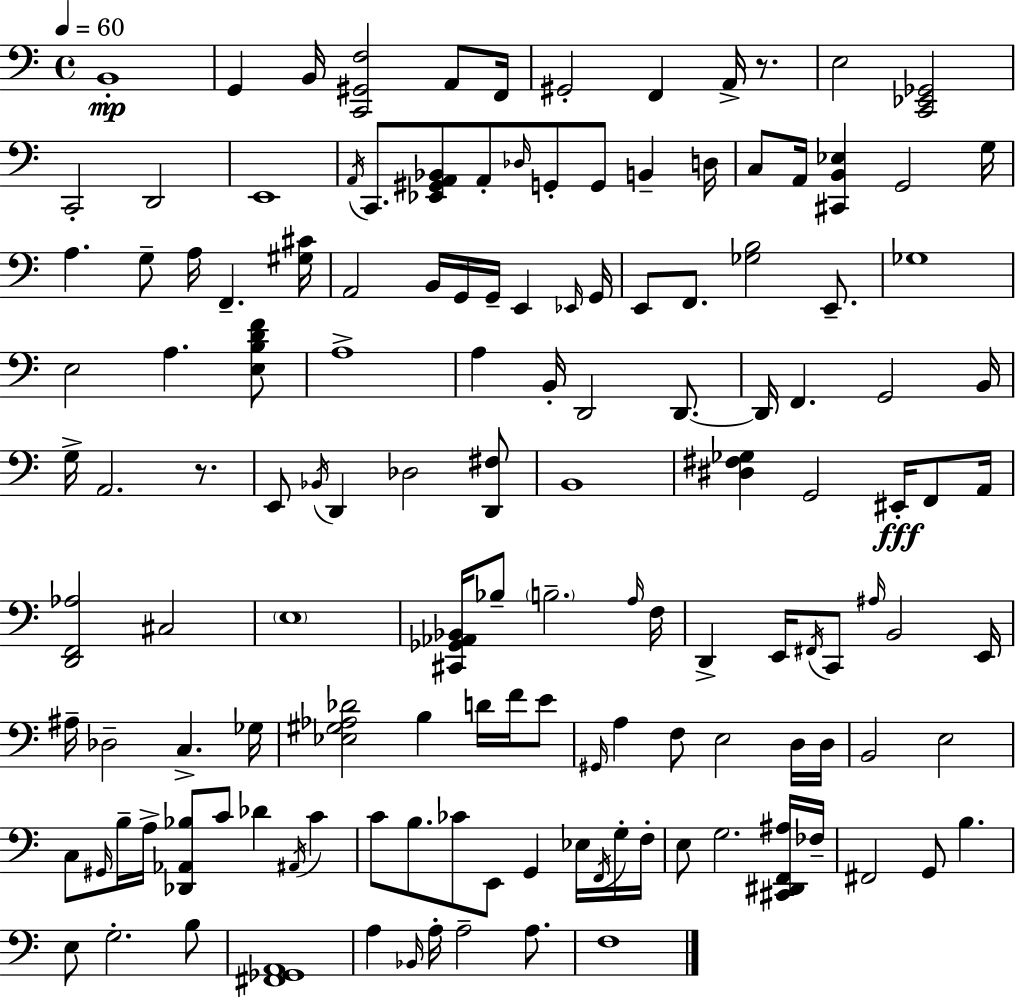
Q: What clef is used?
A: bass